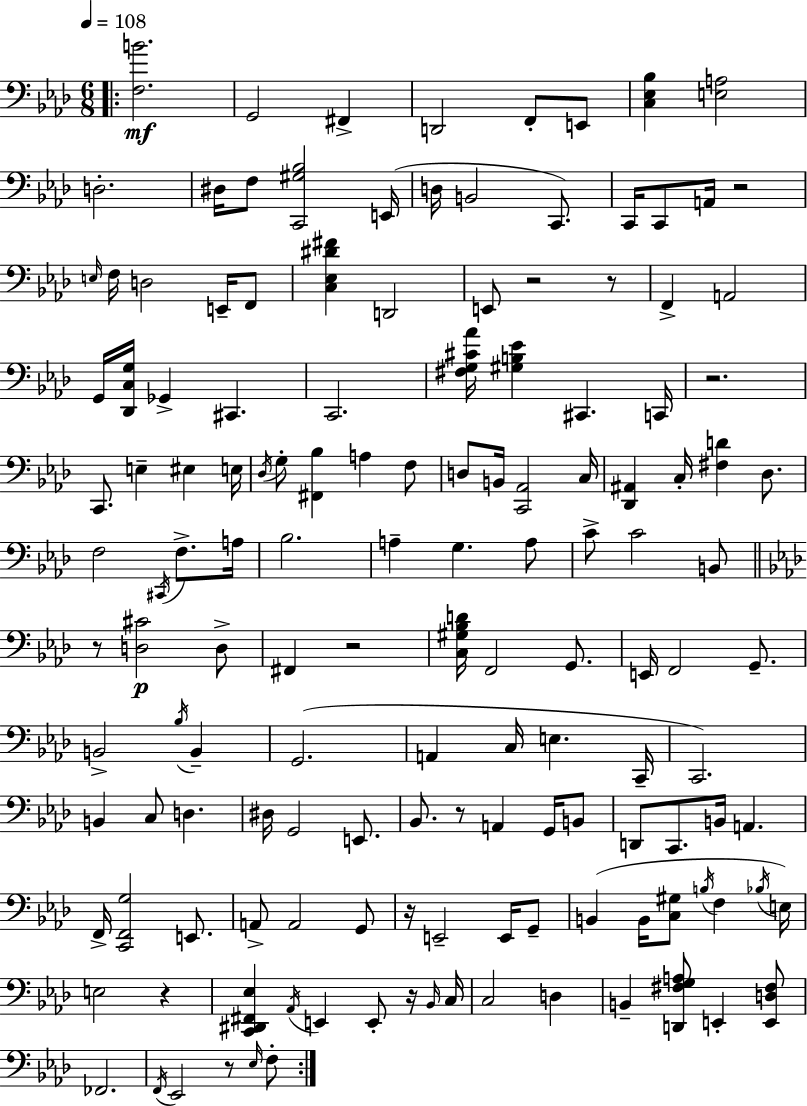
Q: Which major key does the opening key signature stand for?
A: Ab major